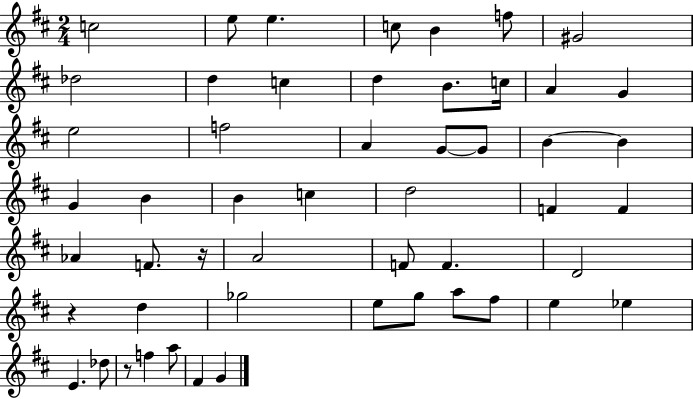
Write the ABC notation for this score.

X:1
T:
M:2/4
L:1/8
K:D
=c4 | e e3 | =c B2 =f | ^G4 |
_d4 | d2 =c2 | d2 B3/2 =c/2 | A2 G2 |
e4 | =f4 | A2 G- G | B2- B2 |
G2 B2 | B2 =c2 | d4 | =F2 =F2 |
_A2 =F3/2 z/2 | A4 | =F =F3 | D4 |
z2 d2 | _g4 | e g a f | e2 _e2 |
E3 _d | z =f2 a | F2 G2 |]